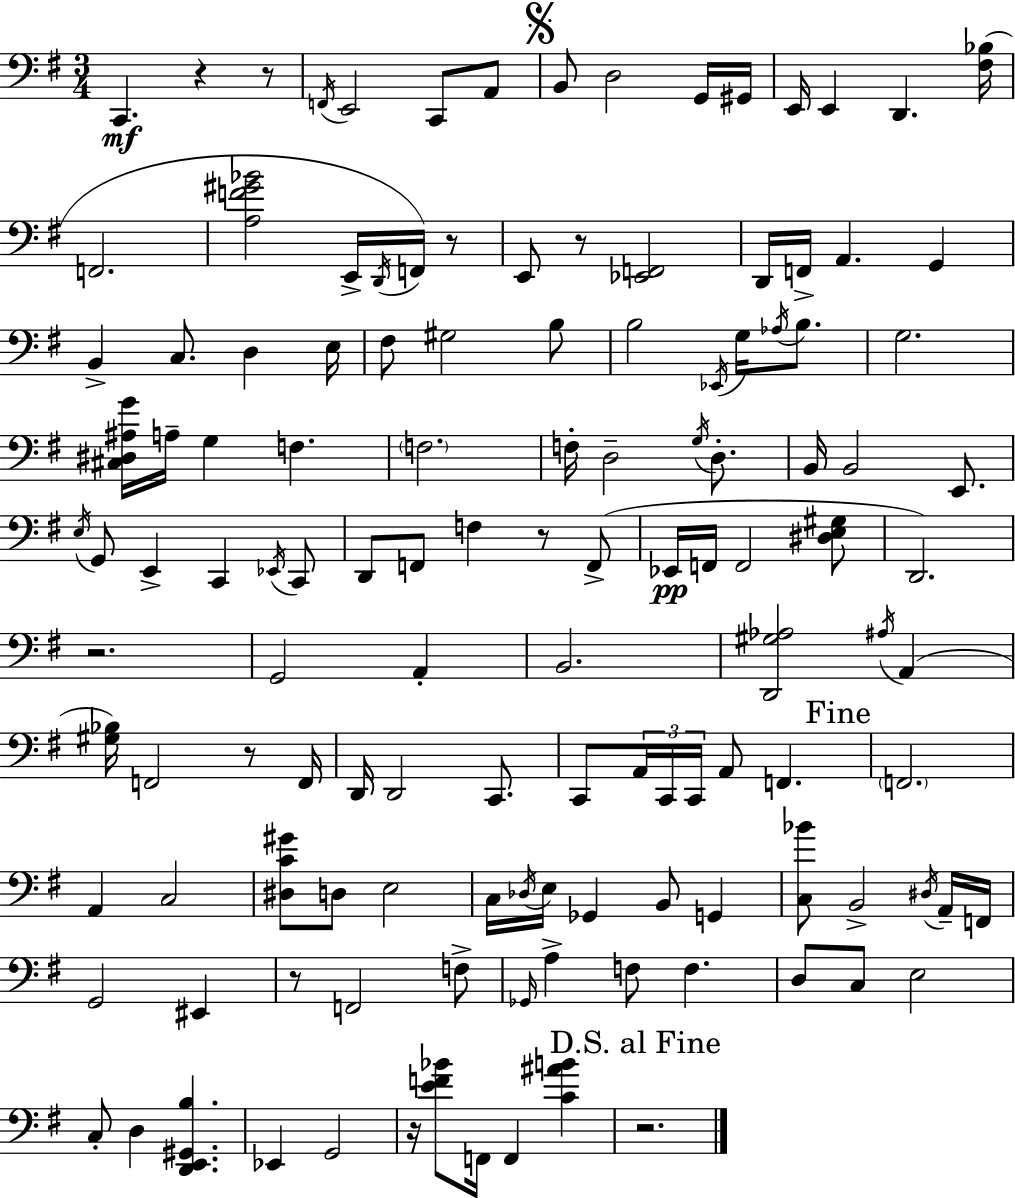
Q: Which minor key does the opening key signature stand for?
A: E minor